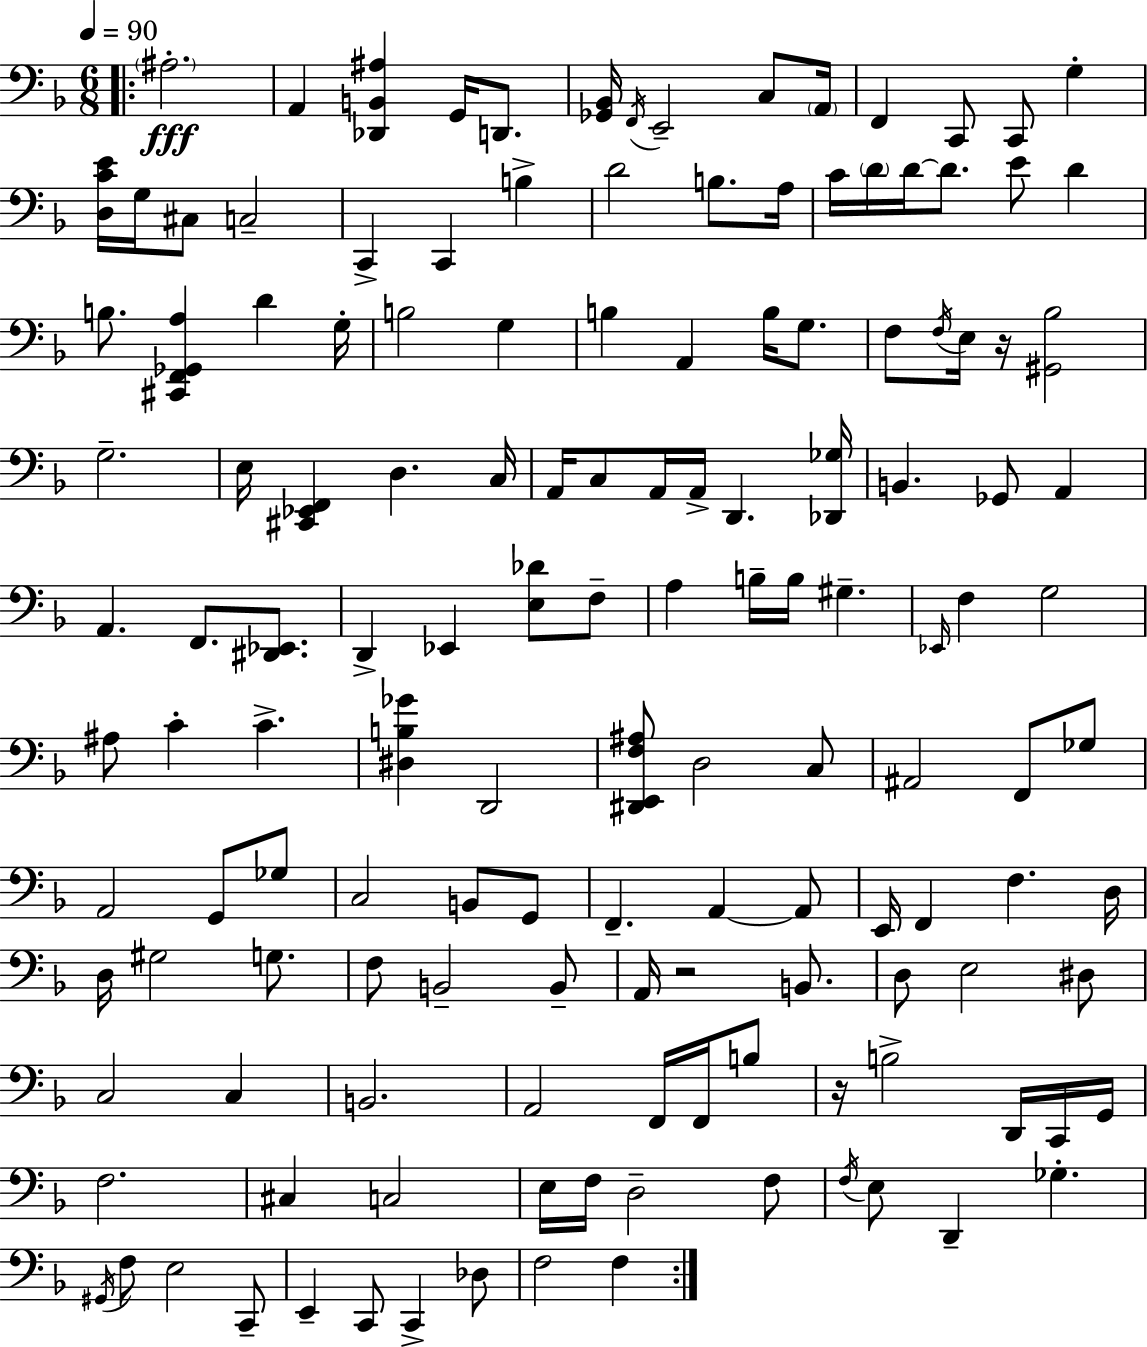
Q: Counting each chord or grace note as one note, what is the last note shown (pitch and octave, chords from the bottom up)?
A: F3